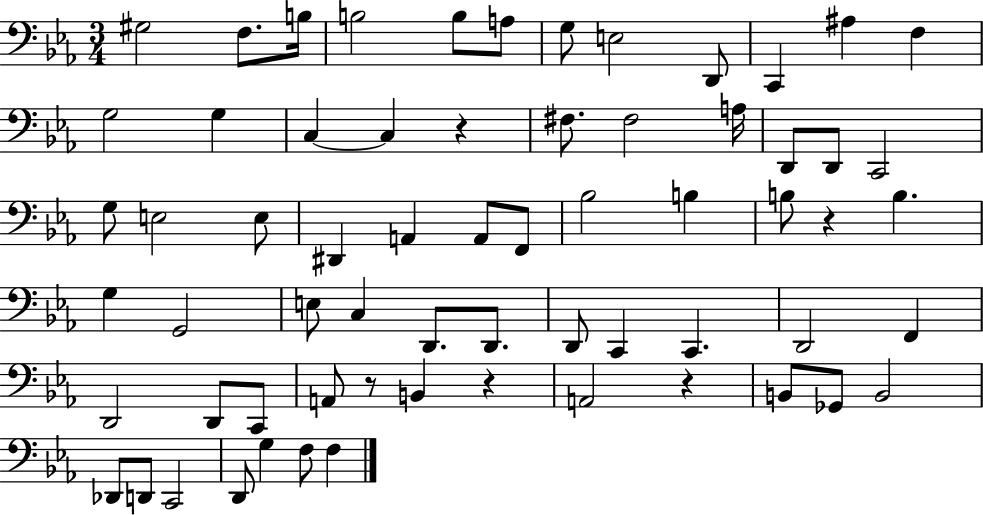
{
  \clef bass
  \numericTimeSignature
  \time 3/4
  \key ees \major
  gis2 f8. b16 | b2 b8 a8 | g8 e2 d,8 | c,4 ais4 f4 | \break g2 g4 | c4~ c4 r4 | fis8. fis2 a16 | d,8 d,8 c,2 | \break g8 e2 e8 | dis,4 a,4 a,8 f,8 | bes2 b4 | b8 r4 b4. | \break g4 g,2 | e8 c4 d,8. d,8. | d,8 c,4 c,4. | d,2 f,4 | \break d,2 d,8 c,8 | a,8 r8 b,4 r4 | a,2 r4 | b,8 ges,8 b,2 | \break des,8 d,8 c,2 | d,8 g4 f8 f4 | \bar "|."
}